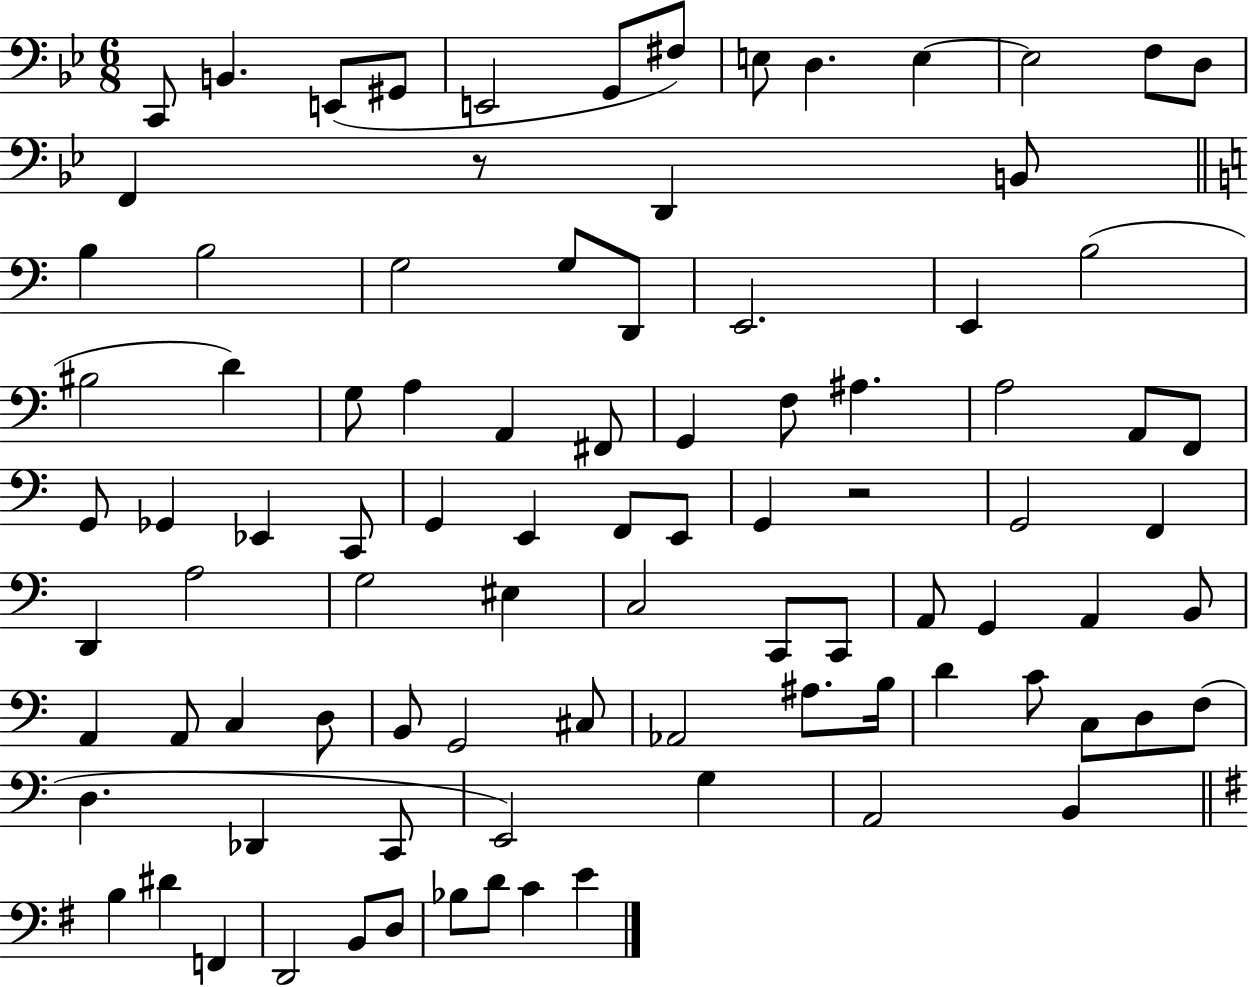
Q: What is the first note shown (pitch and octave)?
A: C2